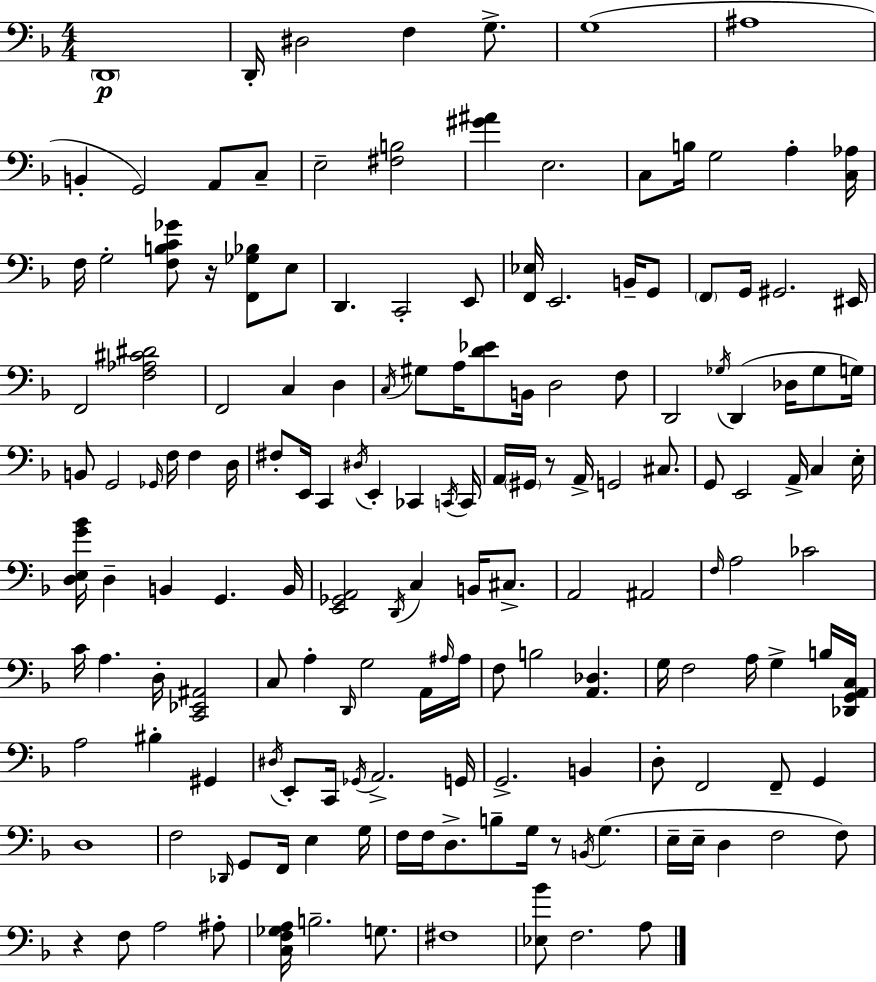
X:1
T:
M:4/4
L:1/8
K:Dm clef=bass
!p!D,,8 | .D,,/2 ^D,4 F,2 !accent!G,3/2 | (G,8 | ^A,8 |
.=B,,2 G,,4) A,, !tenuto!C, | !tenuto!E,4 [^F,=B,]4 | [^G^A]2 E,6 | C, =B,/2 G,4 .A,2 [C,_A,]/2 |
F,/2 .G,4 [F,=B,C_G] z/2 [F,,_G,_B,] E, | D,,3 .C,,4 E,, | [F,,_E,]/2 =E,,6 !tenuto!=B,,/2 G,, | F,, G,,/2 ^G,,6 ^E,,/2 |
F,,4 [F,_A,^C^D]4 | F,,4 C,2 D,2 | {/C,/2} ^G, A,/2 [D_E] =B,,/2 D,4 F, | D,,4 {/_G,/2} (D,,2 _D,/2 _G, =G,/2) |
=B,, G,,4 {_G,,/2} F,/2 F,2 D,/2 | .^F, E,,/2 C,,2 {/^D,/2} .E,,2 _C,,2 {/=C,,/2} =C,,/2 | A,,/2 ^G,,/2 z !accent!A,,/2 =G,,4 ^C,3/2 | G,, E,,4 !accent!A,,/2 C,2 .E,/2 |
[D,E,GB]/2 !tenuto!D,2 =B,,2 G,,3 =B,,/2 | [E,,_G,,A,,]4 {/D,,/2} C,2 =B,,/2 !accent!^C,3/2 | A,,4 ^A,,4 | {F,/2} A,4 _C4 |
C/2 A,3 .D,/2 [C,,_E,,^A,,]4 | C, .A,2 {D,,/2} G,4 A,,/2 {^A,/2} ^A,/2 | F, =B,4 [A,,_D,]3 | G,/2 F,4 A,/2 !accent!G,2 =B,/2 [_D,,G,,A,,C,]/2 |
A,4 .^B,2 ^G,,2 | {/^D,/2} .E,, C,,/2 {/_G,,/2} !accent!A,,6 =G,,/2 | !accent!G,,6 =B,,2 | .D, F,,4 !tenuto!F,, G,,2 |
D,8 | F,4 {_D,,/2} G,, F,,/2 E,2 G,/2 | F,/2 F,/2 !accent!D,3/2 !tenuto!=B, G,/2 z {/=B,,/2} (G,3 | !tenuto!E,/2 !tenuto!E,/2 D,2 F,4 F,) |
z2 F, A,4 .^A, | [C,F,_G,A,]/2 !tenuto!=B,6 =G,3/2 | ^F,8 | [_E,B] F,6 A, |]